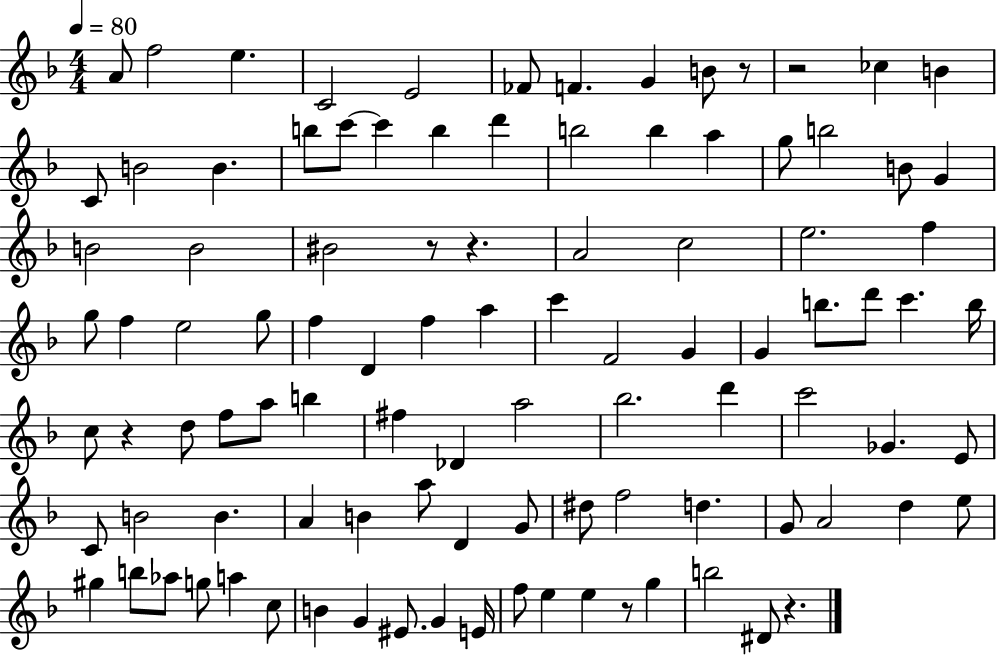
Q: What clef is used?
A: treble